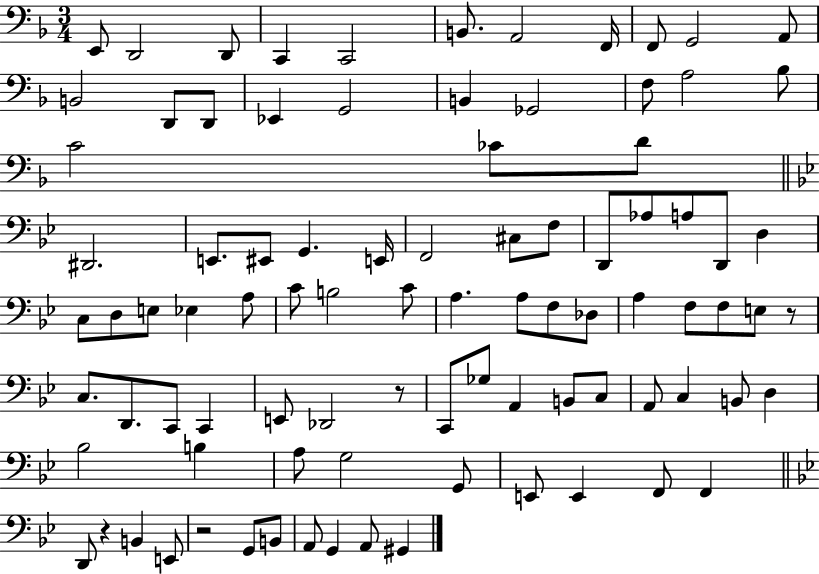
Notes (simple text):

E2/e D2/h D2/e C2/q C2/h B2/e. A2/h F2/s F2/e G2/h A2/e B2/h D2/e D2/e Eb2/q G2/h B2/q Gb2/h F3/e A3/h Bb3/e C4/h Cb4/e D4/e D#2/h. E2/e. E#2/e G2/q. E2/s F2/h C#3/e F3/e D2/e Ab3/e A3/e D2/e D3/q C3/e D3/e E3/e Eb3/q A3/e C4/e B3/h C4/e A3/q. A3/e F3/e Db3/e A3/q F3/e F3/e E3/e R/e C3/e. D2/e. C2/e C2/q E2/e Db2/h R/e C2/e Gb3/e A2/q B2/e C3/e A2/e C3/q B2/e D3/q Bb3/h B3/q A3/e G3/h G2/e E2/e E2/q F2/e F2/q D2/e R/q B2/q E2/e R/h G2/e B2/e A2/e G2/q A2/e G#2/q